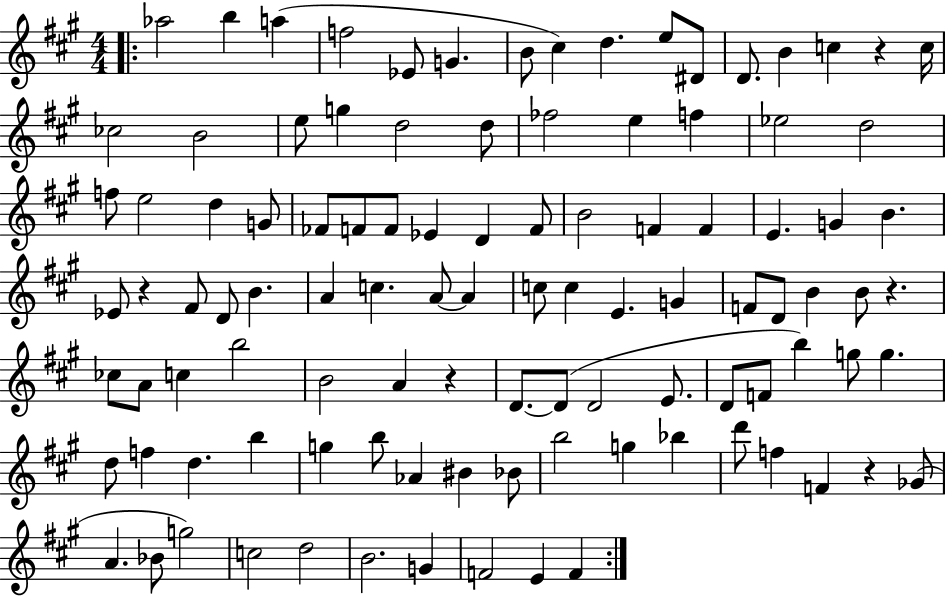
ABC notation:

X:1
T:
M:4/4
L:1/8
K:A
|: _a4 b2 (=a2 | =f4 _E =G3 | B c2) d3 e ^D | D3/2 B2 =c2 z2 =c/2 |
_c4 B4 | e =g2 d4 d | _f4 e2 =f2 | _e4 d4 |
=f e4 d2 =G | _F =F =F _E2 D2 =F | B4 =F2 =F2 | E3 =G2 B3 |
_E z2 F D B3 | A2 =c3 A- A2 | =c =c2 E3 =G2 | =F D B2 B z3 |
_c A =c2 b4 | B4 A2 z2 | D3/2- (D D4 E3/2 | D =F b2) =g =g3 |
d =f2 d3 b2 | =g2 b _A2 ^B2 _B | b4 =g2 _b2 | d' =f2 =F2 z2 (_G |
A3 _B =g4) | =c4 d4 | B6 =G2 | =F4 E2 =F2 :|